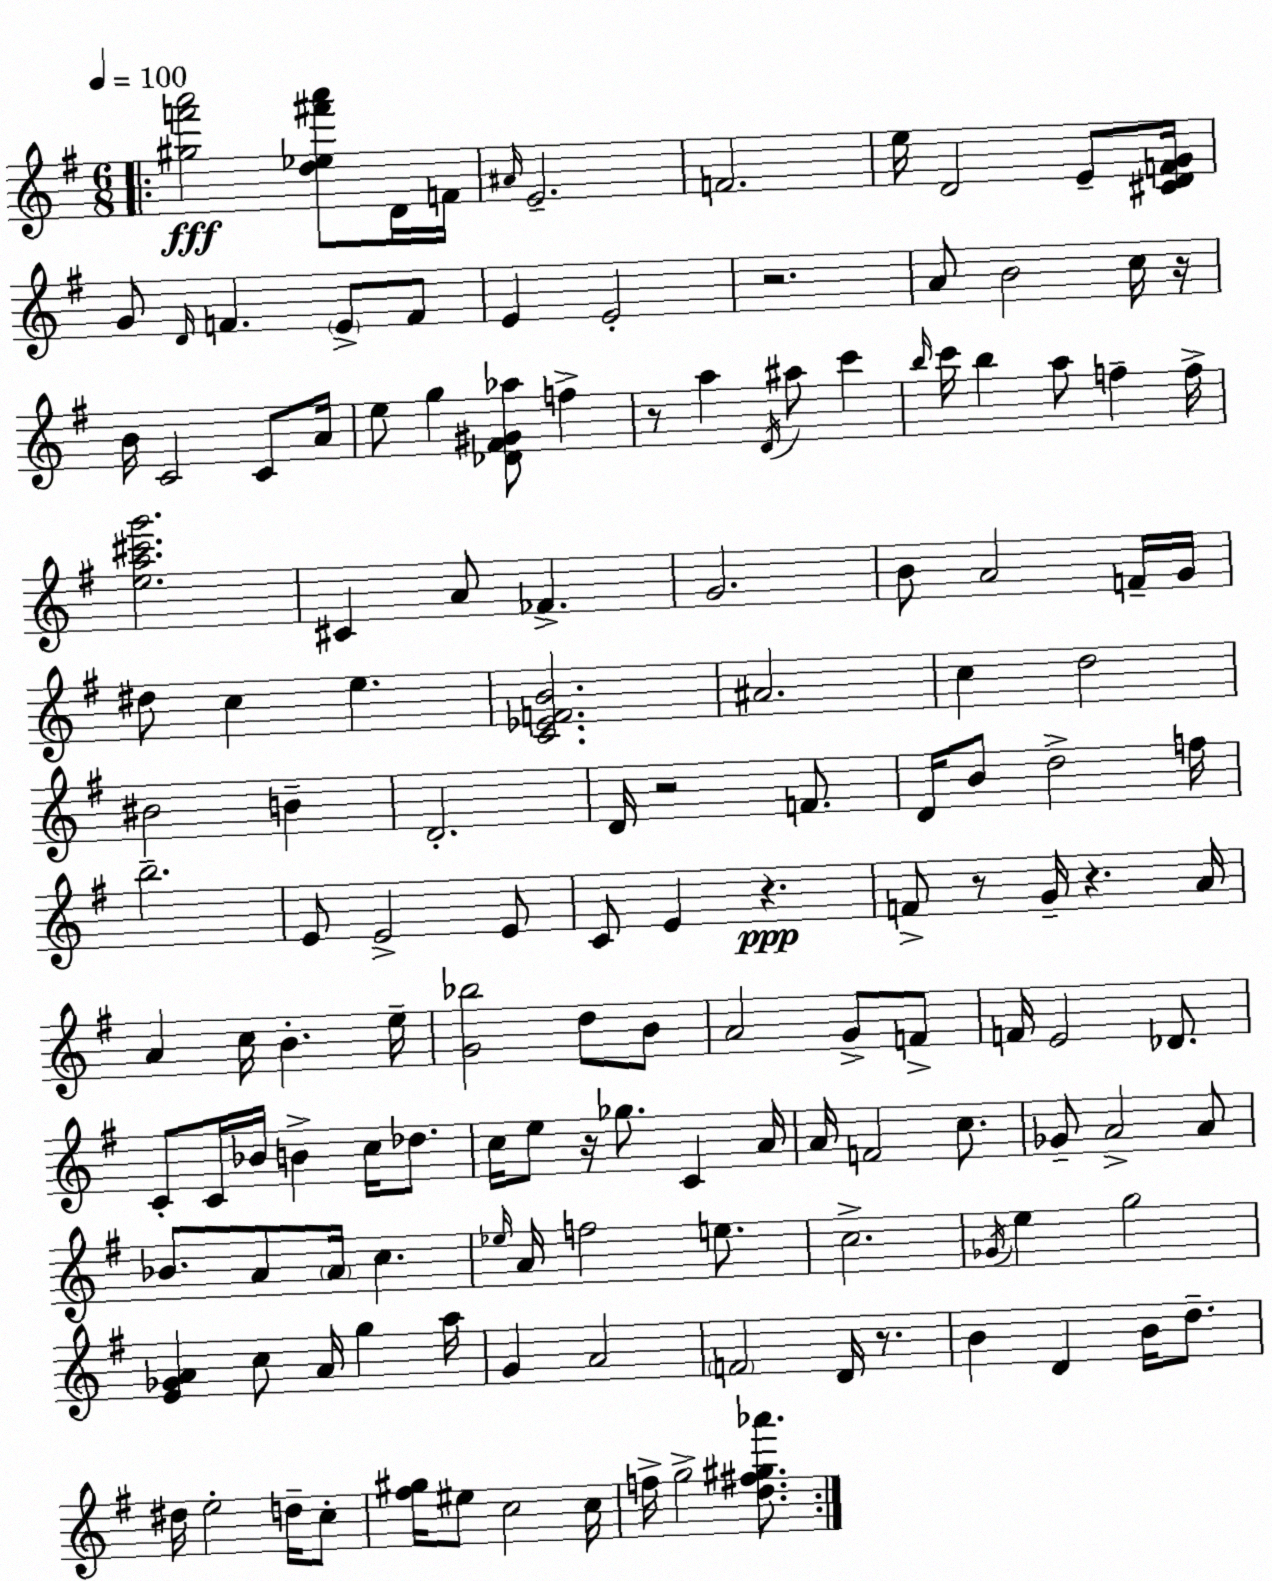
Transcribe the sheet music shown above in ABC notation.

X:1
T:
M:6/8
L:1/8
Q:1/4=100
K:G
|: !fff![^g=f'a']4 [d_e^f'a'] D/2 =F/2 | {^A/2} !tenuto!E6 | =F6 | e/2 D4 !tenuto!E [^CD=FG]/2 |
G {D/2} =F3 !accent!E =F | E2 .E4 | z6 | A B4 c/2 z/2 |
B/2 C4 C A/2 | e g2 [_DF^G_a] !accent!=f2 | z a2 {/D/2} ^a c'2 | {b/2} c'/2 b2 a !tenuto!=f2 !accent!=f/2 |
[ea^c'g']6 | ^C2 A !accent!_F3 | G6 | B A4 !tenuto!=F/2 G/2 |
^d c2 e3 | [C_E=FB]6 | ^A6 | c2 d4 |
^B4 !tenuto!=B2 | .D6 | D/2 z4 =F3/2 | D/2 B !accent!d4 =f/2 |
!tenuto!b6 | E !accent!E4 E | C E2 !ppp!z3 | !accent!=F z !tenuto!G/2 z3 A/2 |
A2 c/2 .B3 !tenuto!e/2 | [G_b]4 d =B | A4 !accent!G !accent!=F | =F/2 E4 _D3/2 |
.C C/2 _B/2 !accent!=B2 c/2 _d3/2 | c/2 e z/2 _g3/2 C2 A/2 | A/2 =F4 c3/2 | !tenuto!_G !accent!A4 A |
_B3/2 A A/2 c3 | {_e/2} A/2 =f4 =e3/2 | !accent!c6 | {/_G/2} e2 =g4 |
[E_GA]2 c A/2 =g2 a/2 | G2 A4 | =F4 D/2 z3/2 | B2 D2 B/2 !tenuto!d3/2 |
^d/2 .e4 !tenuto!=d/2 .c | [f^g]/2 ^e c4 c/2 | !accent!=f/2 !accent!g4 [d^f^g_a']3/2 :|